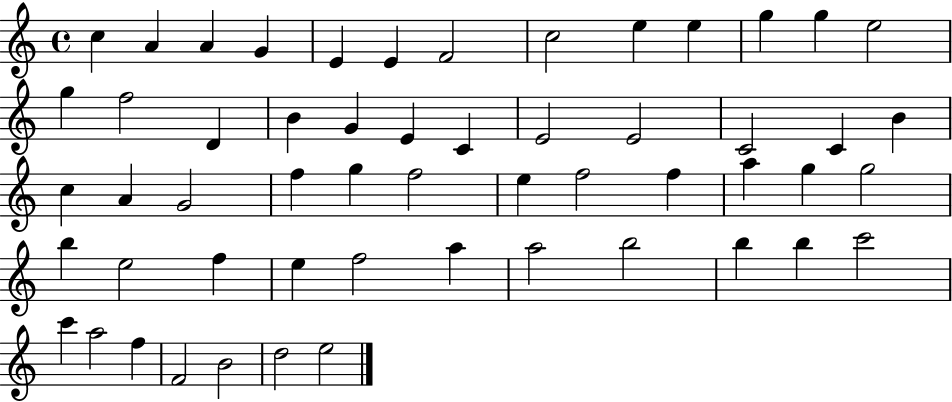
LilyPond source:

{
  \clef treble
  \time 4/4
  \defaultTimeSignature
  \key c \major
  c''4 a'4 a'4 g'4 | e'4 e'4 f'2 | c''2 e''4 e''4 | g''4 g''4 e''2 | \break g''4 f''2 d'4 | b'4 g'4 e'4 c'4 | e'2 e'2 | c'2 c'4 b'4 | \break c''4 a'4 g'2 | f''4 g''4 f''2 | e''4 f''2 f''4 | a''4 g''4 g''2 | \break b''4 e''2 f''4 | e''4 f''2 a''4 | a''2 b''2 | b''4 b''4 c'''2 | \break c'''4 a''2 f''4 | f'2 b'2 | d''2 e''2 | \bar "|."
}